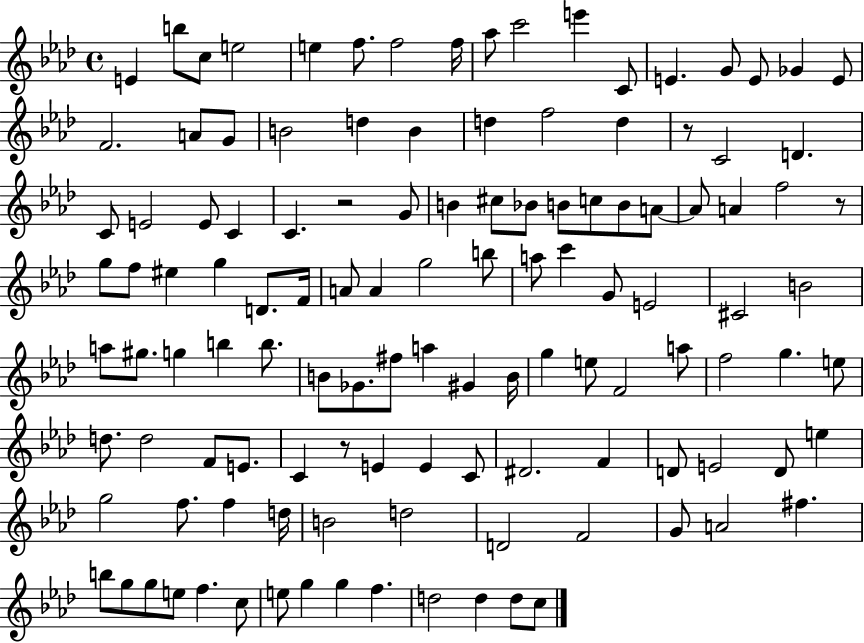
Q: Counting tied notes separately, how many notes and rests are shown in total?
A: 121